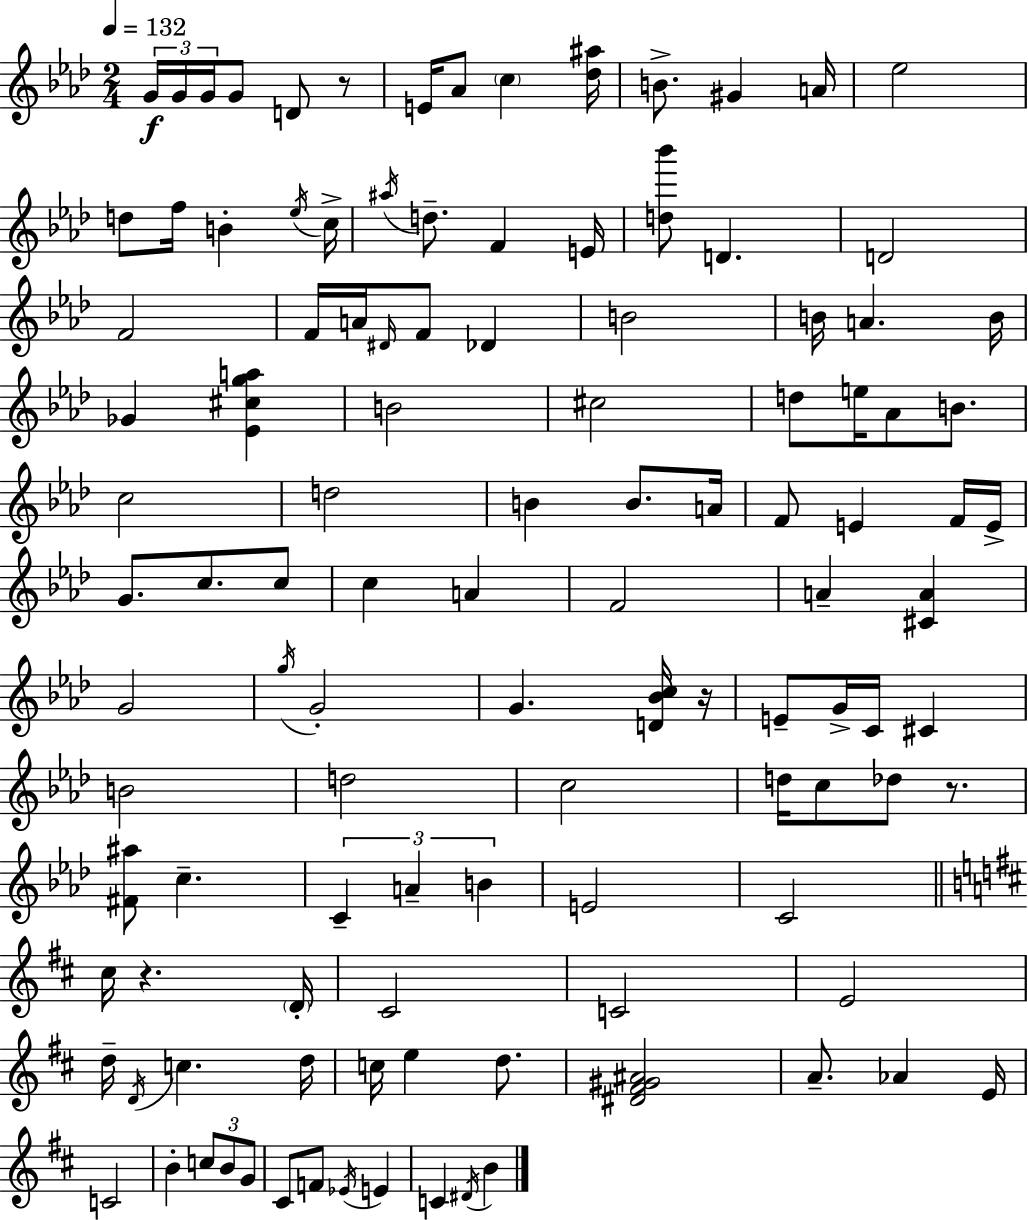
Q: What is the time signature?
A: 2/4